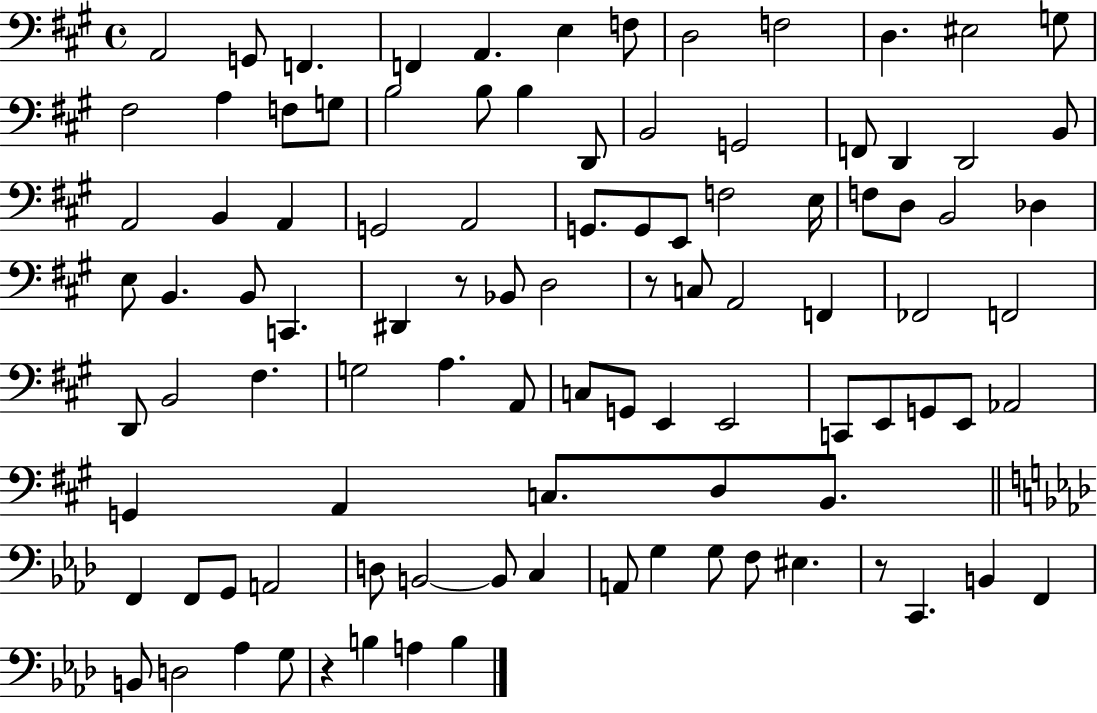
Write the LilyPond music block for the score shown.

{
  \clef bass
  \time 4/4
  \defaultTimeSignature
  \key a \major
  a,2 g,8 f,4. | f,4 a,4. e4 f8 | d2 f2 | d4. eis2 g8 | \break fis2 a4 f8 g8 | b2 b8 b4 d,8 | b,2 g,2 | f,8 d,4 d,2 b,8 | \break a,2 b,4 a,4 | g,2 a,2 | g,8. g,8 e,8 f2 e16 | f8 d8 b,2 des4 | \break e8 b,4. b,8 c,4. | dis,4 r8 bes,8 d2 | r8 c8 a,2 f,4 | fes,2 f,2 | \break d,8 b,2 fis4. | g2 a4. a,8 | c8 g,8 e,4 e,2 | c,8 e,8 g,8 e,8 aes,2 | \break g,4 a,4 c8. d8 b,8. | \bar "||" \break \key aes \major f,4 f,8 g,8 a,2 | d8 b,2~ b,8 c4 | a,8 g4 g8 f8 eis4. | r8 c,4. b,4 f,4 | \break b,8 d2 aes4 g8 | r4 b4 a4 b4 | \bar "|."
}